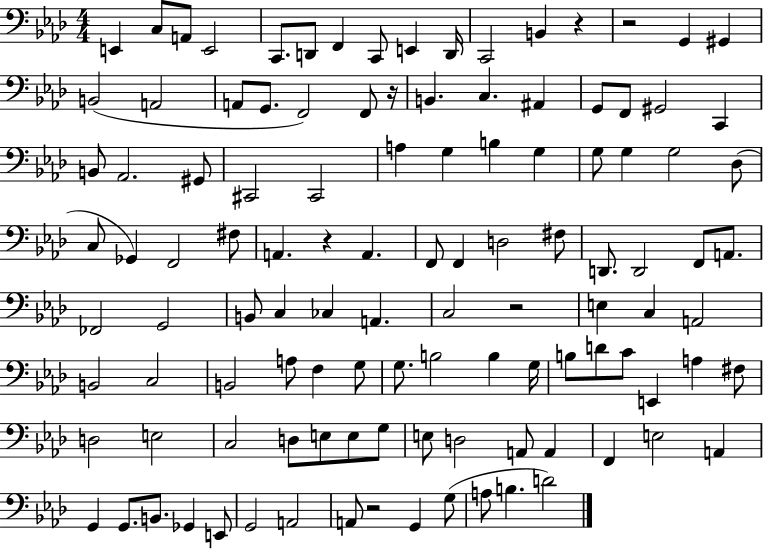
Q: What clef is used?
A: bass